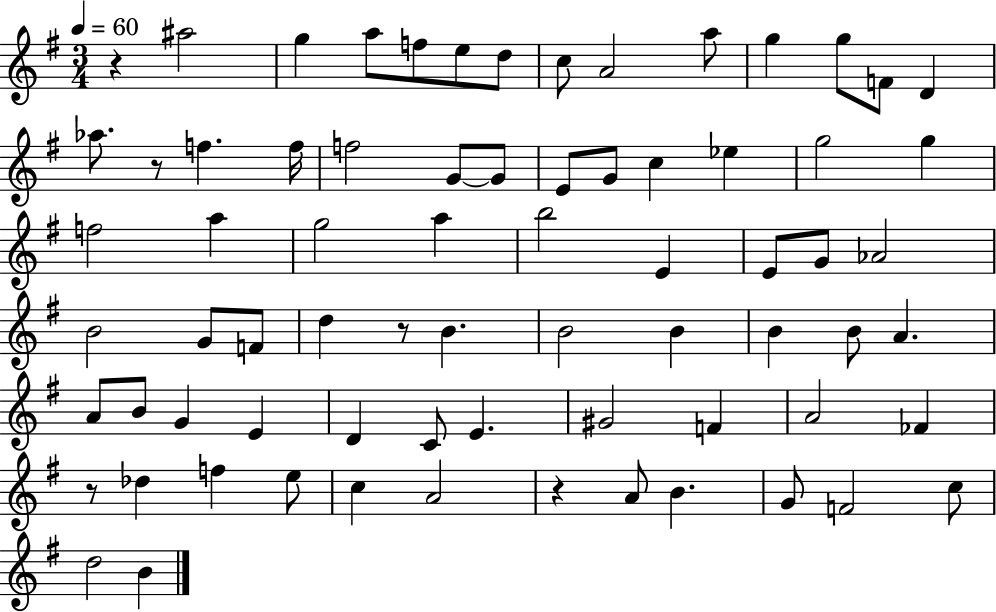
R/q A#5/h G5/q A5/e F5/e E5/e D5/e C5/e A4/h A5/e G5/q G5/e F4/e D4/q Ab5/e. R/e F5/q. F5/s F5/h G4/e G4/e E4/e G4/e C5/q Eb5/q G5/h G5/q F5/h A5/q G5/h A5/q B5/h E4/q E4/e G4/e Ab4/h B4/h G4/e F4/e D5/q R/e B4/q. B4/h B4/q B4/q B4/e A4/q. A4/e B4/e G4/q E4/q D4/q C4/e E4/q. G#4/h F4/q A4/h Fb4/q R/e Db5/q F5/q E5/e C5/q A4/h R/q A4/e B4/q. G4/e F4/h C5/e D5/h B4/q